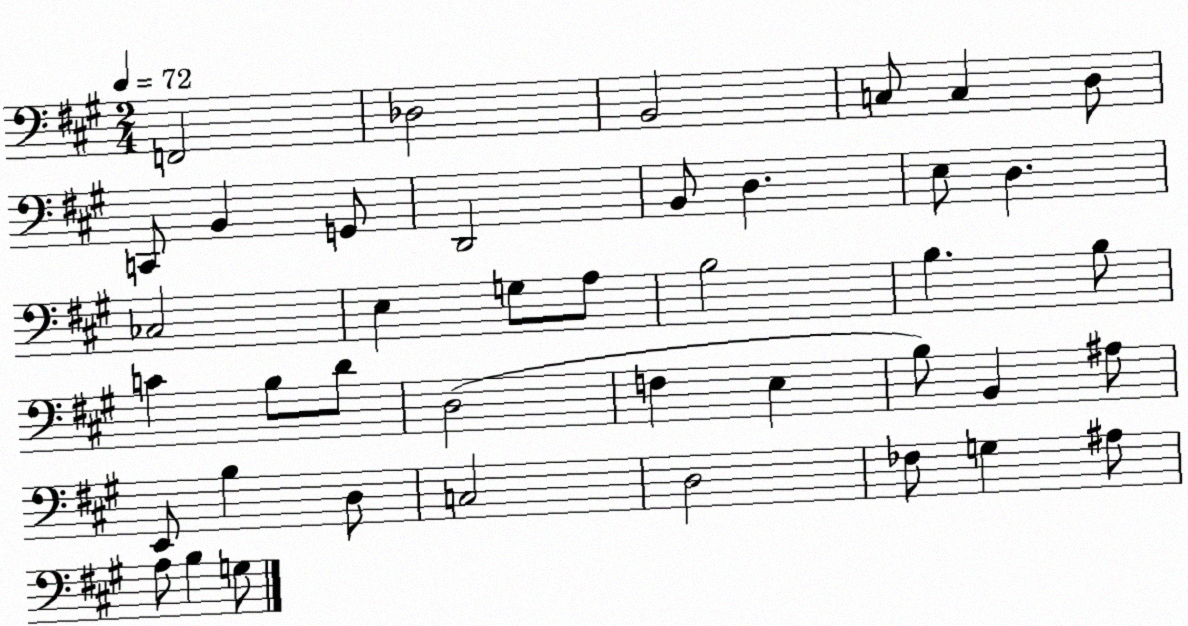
X:1
T:
M:2/4
L:1/8
Q:1/4=72
K:A clef=bass
=F,,4 | _D,4 | B,,4 | =C, =C,2 D, |
=C,, B,,2 =G,, | D,,4 | B,, D,3 | E, D,3 |
_C,4 | E,2 =G, A, | B,4 | B,3 B, |
=C2 B, D | (D,4 | =F,2 E,2 | B,) B,,2 ^A, |
E,, B,2 D, | =C,4 | D,4 | _F, =G,2 ^A, |
A, B,2 =G, |]